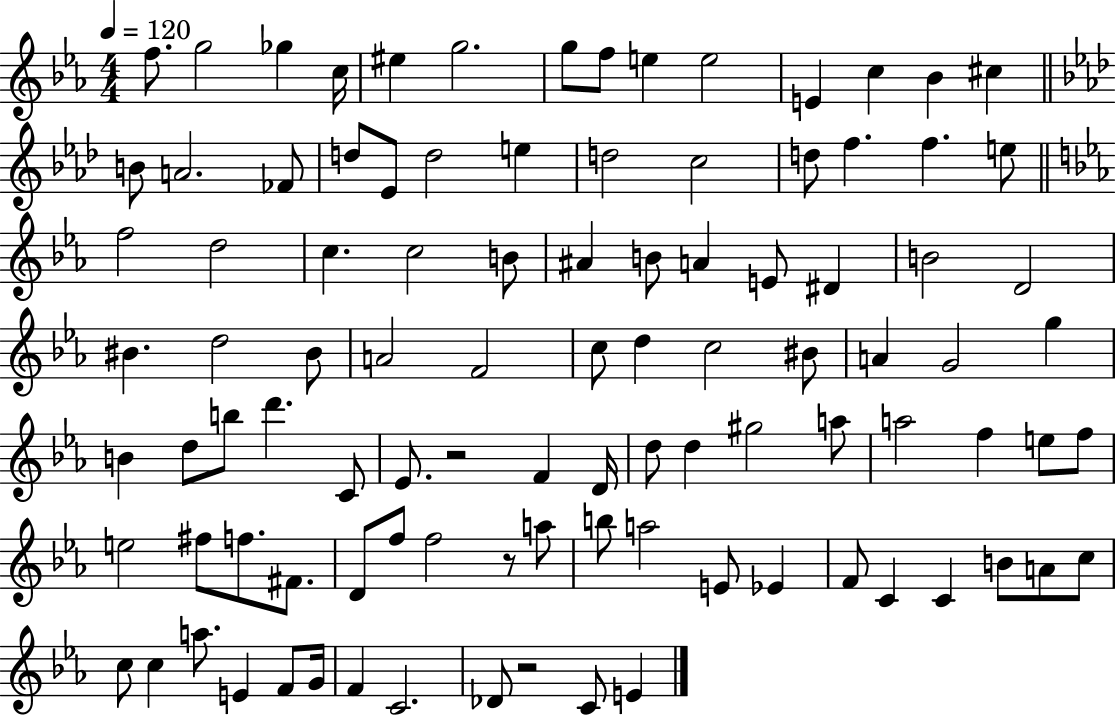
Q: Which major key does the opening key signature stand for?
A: Eb major